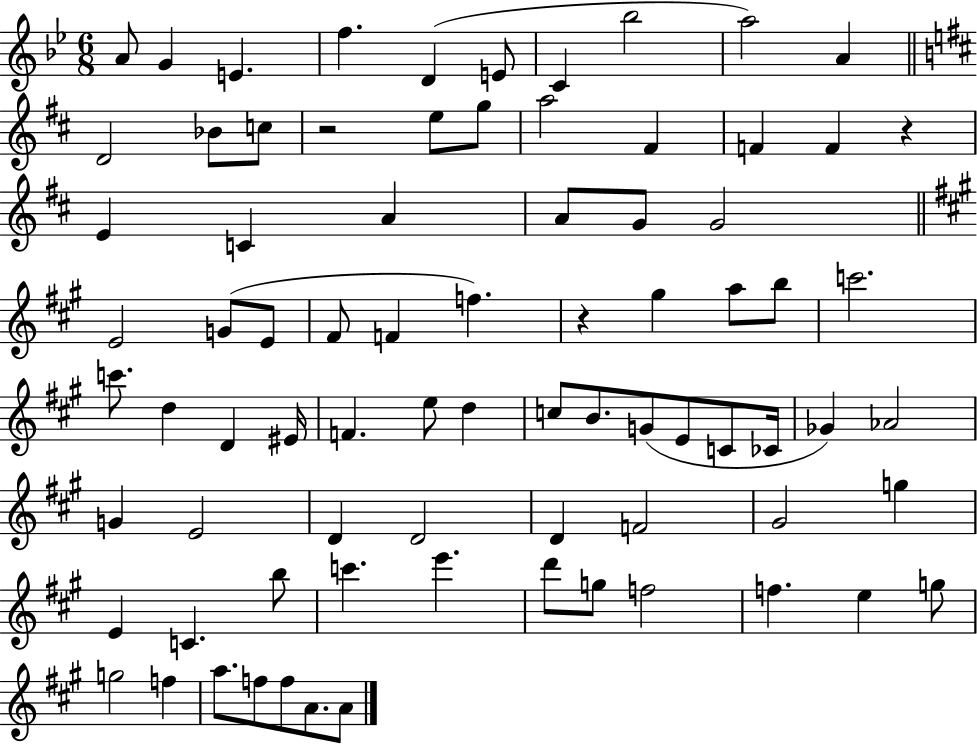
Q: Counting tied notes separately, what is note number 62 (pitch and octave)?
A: C6